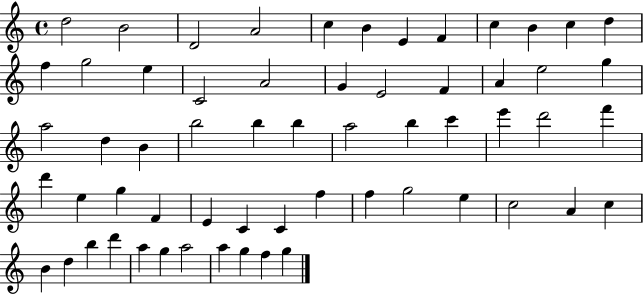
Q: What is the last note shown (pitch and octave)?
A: G5